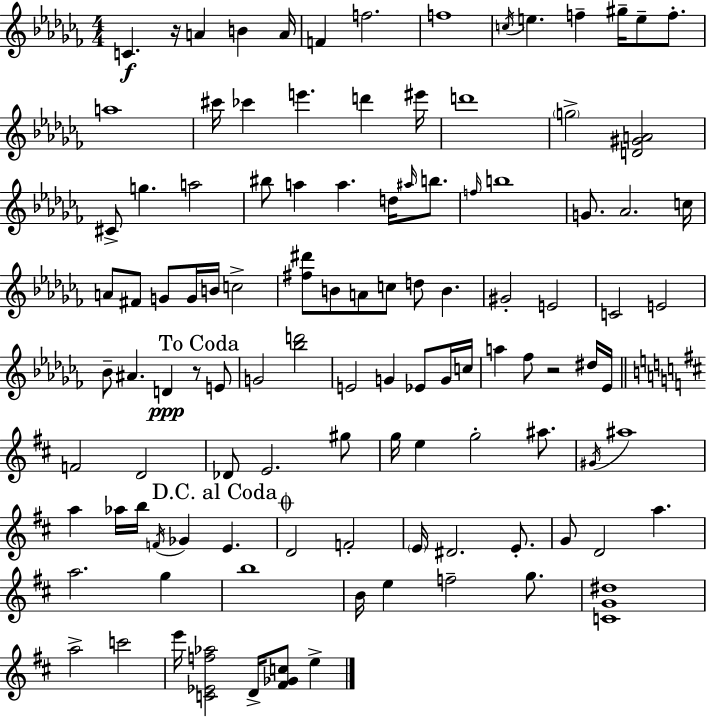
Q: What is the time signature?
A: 4/4